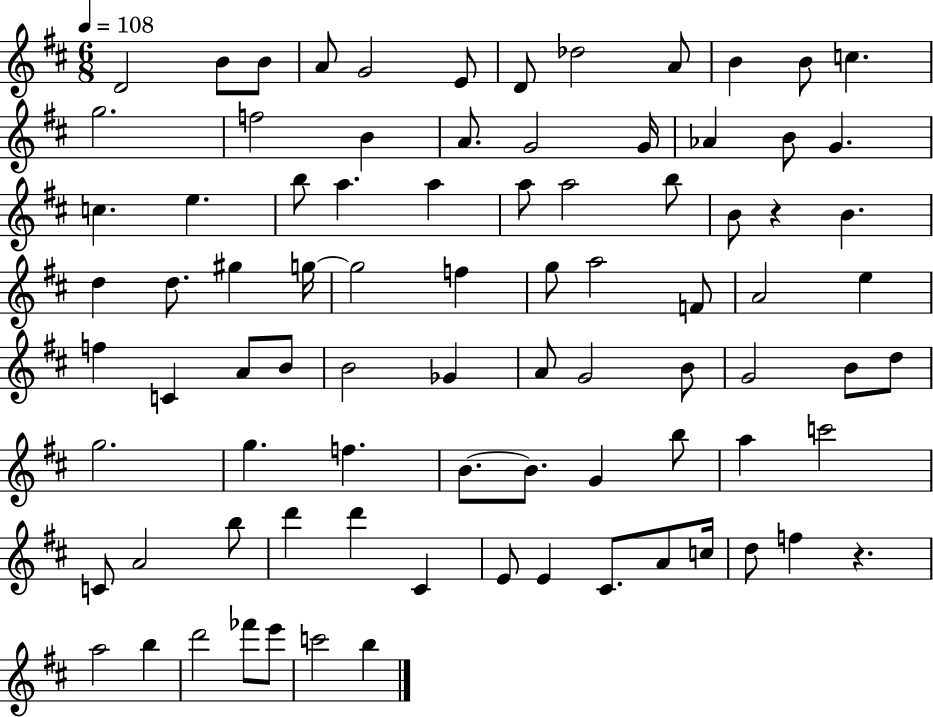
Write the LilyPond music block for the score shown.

{
  \clef treble
  \numericTimeSignature
  \time 6/8
  \key d \major
  \tempo 4 = 108
  d'2 b'8 b'8 | a'8 g'2 e'8 | d'8 des''2 a'8 | b'4 b'8 c''4. | \break g''2. | f''2 b'4 | a'8. g'2 g'16 | aes'4 b'8 g'4. | \break c''4. e''4. | b''8 a''4. a''4 | a''8 a''2 b''8 | b'8 r4 b'4. | \break d''4 d''8. gis''4 g''16~ | g''2 f''4 | g''8 a''2 f'8 | a'2 e''4 | \break f''4 c'4 a'8 b'8 | b'2 ges'4 | a'8 g'2 b'8 | g'2 b'8 d''8 | \break g''2. | g''4. f''4. | b'8.~ b'8. g'4 b''8 | a''4 c'''2 | \break c'8 a'2 b''8 | d'''4 d'''4 cis'4 | e'8 e'4 cis'8. a'8 c''16 | d''8 f''4 r4. | \break a''2 b''4 | d'''2 fes'''8 e'''8 | c'''2 b''4 | \bar "|."
}